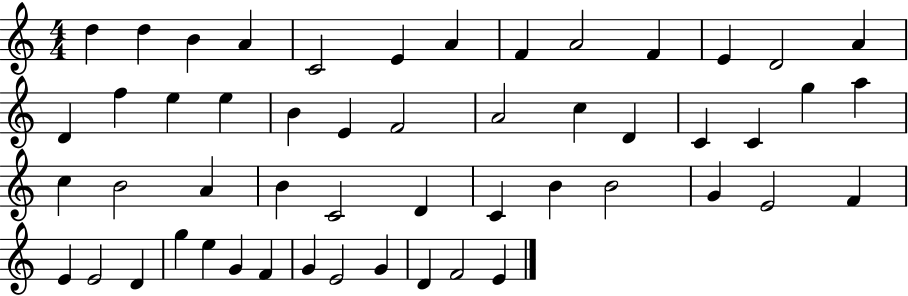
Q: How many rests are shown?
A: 0